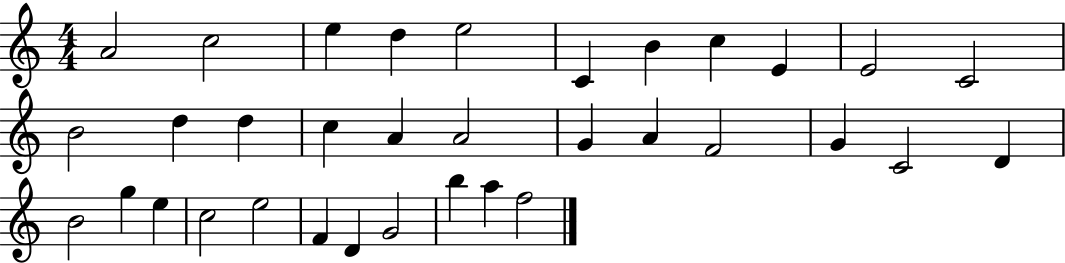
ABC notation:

X:1
T:
M:4/4
L:1/8
K:C
A4 c4 | e2 d2 e4 | C2 B2 c2 E2 | E4 C4 |
B4 d2 d2 | c2 A2 A4 | G2 A2 F4 | G2 C4 D2 |
B4 g2 e2 | c4 e4 | F2 D2 G4 | b2 a2 f4 |]